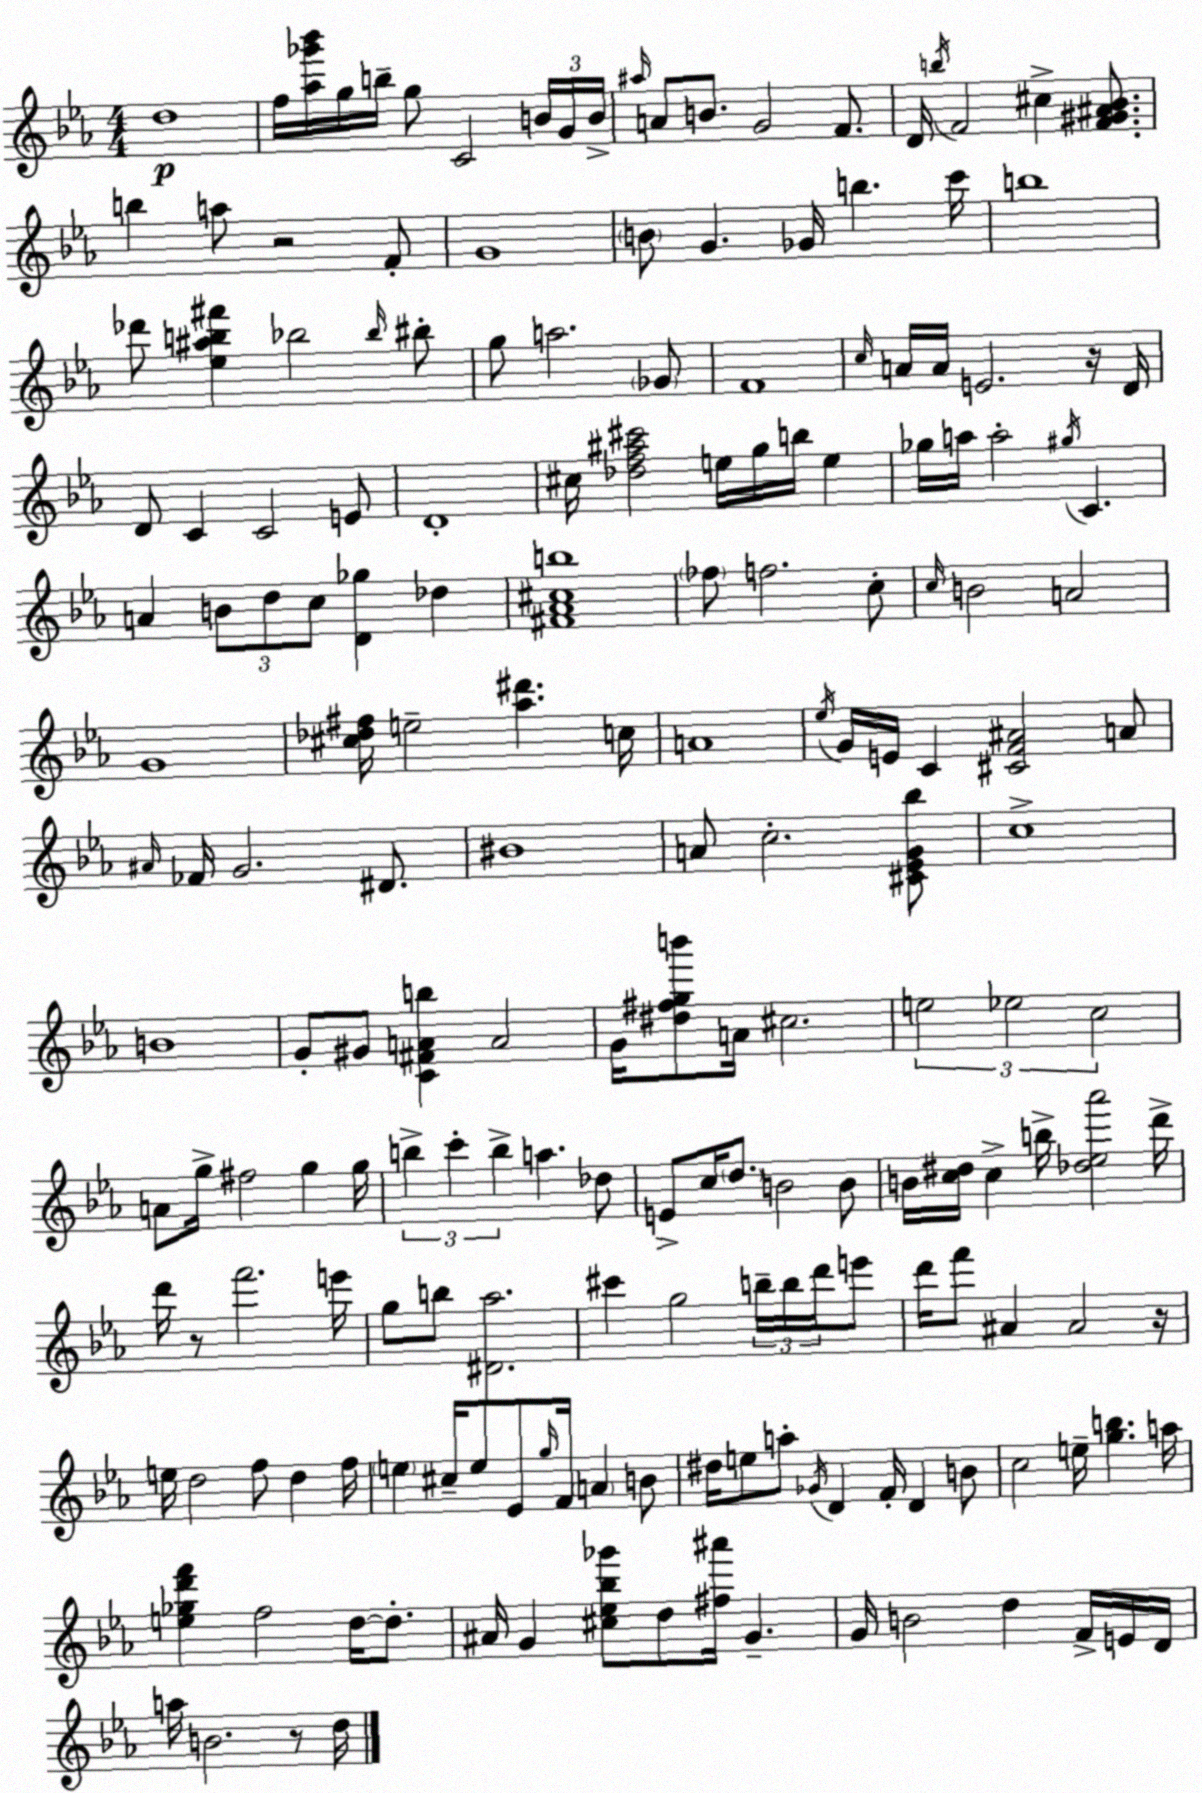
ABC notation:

X:1
T:
M:4/4
L:1/8
K:Cm
!p!d8 | f/2 [a_g'b']/2 =g/2 !tenuto!=b/2 =g C4 (3=B/2 =G/2 !accent!=B/2 | {^a/2} =A =B3/2 G4 F3/2 | D/2 {/=b/2} F4 !accent!^c2 [F^G^A_B]3/2 |
=b2 =a z4 .F | G8 | =B G3 _G/2 =b3 c'/2 | =b8 |
_d' [e^a=b^f']2 _b4 {_b/2} .^b | g =a6 _G | F8 | {c/2} =A/2 =A/2 =E6 z/2 D/2 |
D C2 C4 =E | .D8 | ^c/2 [_df^a^c']4 =e/2 g/2 =b/2 =e2 | _g/2 =a/2 .=a4 {/^g/2} C3 |
=A2 (3=B d c [D_g]2 _d2 | [^FA^c=b]8 | _f =f6 .c | {c/2} =B4 =A4 |
G8 | [^c_d^f]/2 !tenuto!=e4 [a^d']3 =c/2 | =A8 | {/e/2} G/2 =E/2 C2 [^CF^A]4 =A |
{^A/2} _F/2 G6 ^D3/2 | ^B8 | =A .c6 [^CEGb] | !accent!c8 |
=B8 | .G ^G [C^F=A=b]2 =A4 | G/2 [^d^fg=b'] =A/2 ^c6 | (3=e4 _e4 c4 |
=A !accent!g/2 ^f4 g2 g/2 | (3!accent!=b2 .c'2 !accent!=b2 =a3 _d | !accent!=E c/2 d3/2 =B4 =B | =B/2 [c^d]/2 !accent!c2 !accent!=b/2 [_dea']4 !accent!=d'/2 |
d'/2 z f'6 =e'/2 | g =b [^Da]6 | ^c'2 g4 (3!tenuto!=b/2 =b/2 d'/2 =e' | d'/2 f' ^A2 ^A4 z/2 |
=e/2 d4 f d2 f/2 | =e2 !tenuto!^c/2 =e _E {g/2} F/2 =A2 =B | ^d/2 =e .=a {/_G/2} =D2 .F/2 =D2 =B | c4 !tenuto!=e/2 [g=b]3 =a/2 |
[=e_gd'f']2 f4 d/2- .d3/2 | ^A/2 G2 [^ceb_g'] d [^f^a']/2 !tenuto!=G3 | G/2 =B4 d2 !accent!F/2 =E/2 D/2 | =a/2 =B6 z d/2 |]